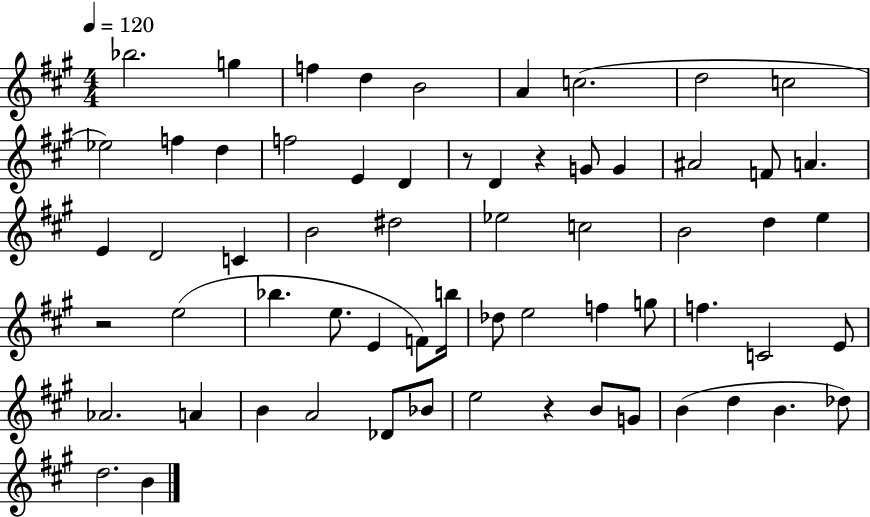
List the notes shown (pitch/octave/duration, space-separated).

Bb5/h. G5/q F5/q D5/q B4/h A4/q C5/h. D5/h C5/h Eb5/h F5/q D5/q F5/h E4/q D4/q R/e D4/q R/q G4/e G4/q A#4/h F4/e A4/q. E4/q D4/h C4/q B4/h D#5/h Eb5/h C5/h B4/h D5/q E5/q R/h E5/h Bb5/q. E5/e. E4/q F4/e B5/s Db5/e E5/h F5/q G5/e F5/q. C4/h E4/e Ab4/h. A4/q B4/q A4/h Db4/e Bb4/e E5/h R/q B4/e G4/e B4/q D5/q B4/q. Db5/e D5/h. B4/q